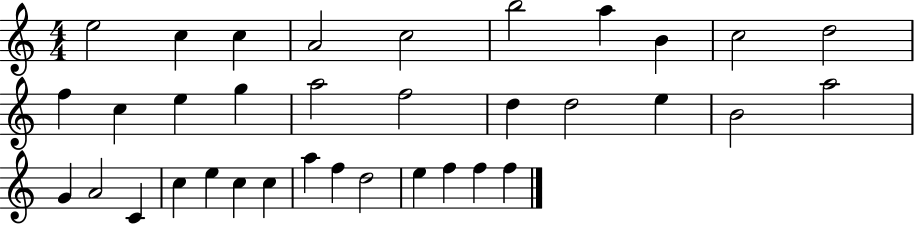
{
  \clef treble
  \numericTimeSignature
  \time 4/4
  \key c \major
  e''2 c''4 c''4 | a'2 c''2 | b''2 a''4 b'4 | c''2 d''2 | \break f''4 c''4 e''4 g''4 | a''2 f''2 | d''4 d''2 e''4 | b'2 a''2 | \break g'4 a'2 c'4 | c''4 e''4 c''4 c''4 | a''4 f''4 d''2 | e''4 f''4 f''4 f''4 | \break \bar "|."
}